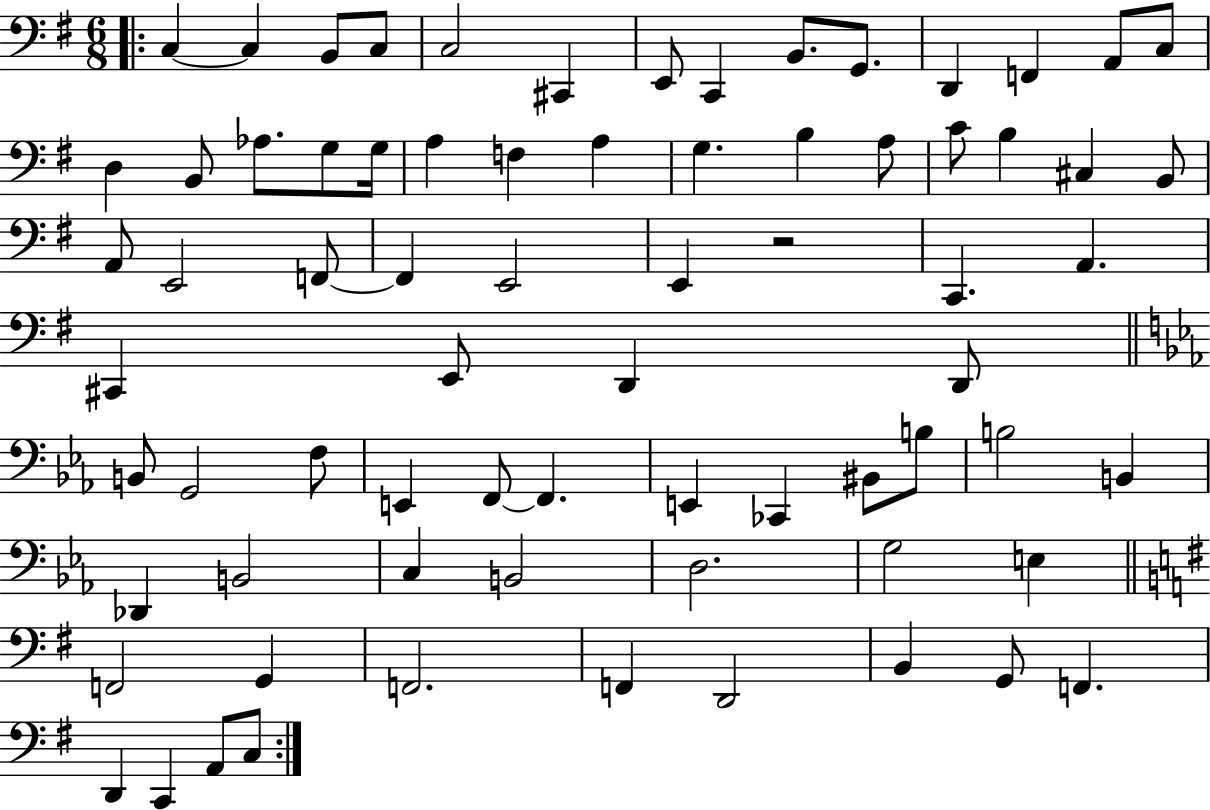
{
  \clef bass
  \numericTimeSignature
  \time 6/8
  \key g \major
  \repeat volta 2 { \bar ".|:" c4~ c4 b,8 c8 | c2 cis,4 | e,8 c,4 b,8. g,8. | d,4 f,4 a,8 c8 | \break d4 b,8 aes8. g8 g16 | a4 f4 a4 | g4. b4 a8 | c'8 b4 cis4 b,8 | \break a,8 e,2 f,8~ | f,4 e,2 | e,4 r2 | c,4. a,4. | \break cis,4 e,8 d,4 d,8 | \bar "||" \break \key c \minor b,8 g,2 f8 | e,4 f,8~ f,4. | e,4 ces,4 bis,8 b8 | b2 b,4 | \break des,4 b,2 | c4 b,2 | d2. | g2 e4 | \break \bar "||" \break \key e \minor f,2 g,4 | f,2. | f,4 d,2 | b,4 g,8 f,4. | \break d,4 c,4 a,8 c8 | }
}